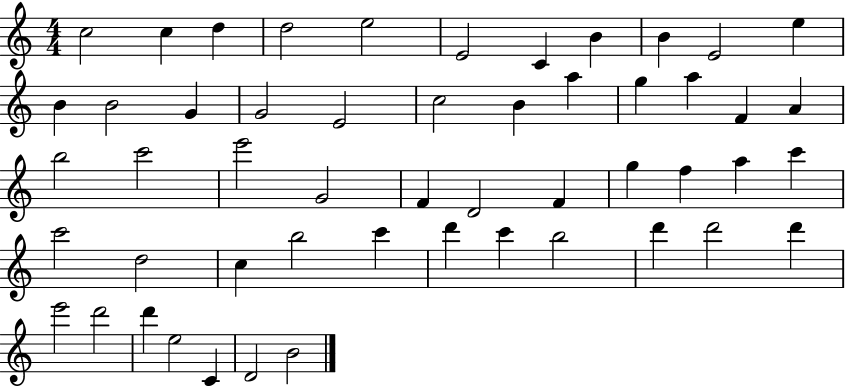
X:1
T:
M:4/4
L:1/8
K:C
c4 c2 d2 | d4 e4 | E4 C2 B2 | B2 E4 e2 |
B2 B4 G2 | G4 E4 | c4 B2 a2 | g2 a2 F2 A2 |
b4 c'4 | e'4 G4 | F2 D4 F2 | g2 f2 a2 c'2 |
c'4 d4 | c2 b4 c'2 | d'2 c'2 b4 | d'2 d'4 d'2 |
e'4 d'4 | d'2 e4 C2 | D4 B4 |]